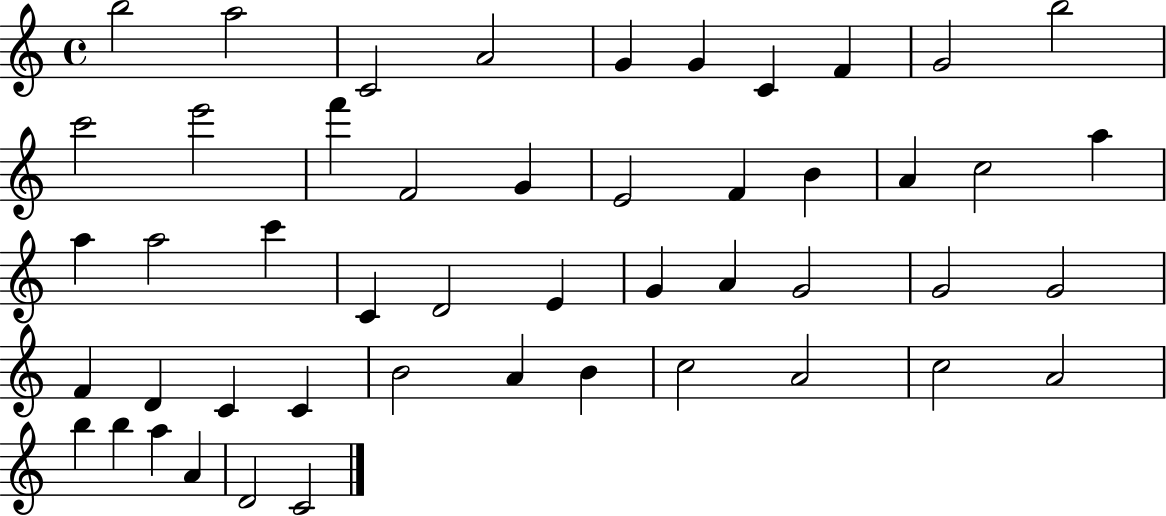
B5/h A5/h C4/h A4/h G4/q G4/q C4/q F4/q G4/h B5/h C6/h E6/h F6/q F4/h G4/q E4/h F4/q B4/q A4/q C5/h A5/q A5/q A5/h C6/q C4/q D4/h E4/q G4/q A4/q G4/h G4/h G4/h F4/q D4/q C4/q C4/q B4/h A4/q B4/q C5/h A4/h C5/h A4/h B5/q B5/q A5/q A4/q D4/h C4/h